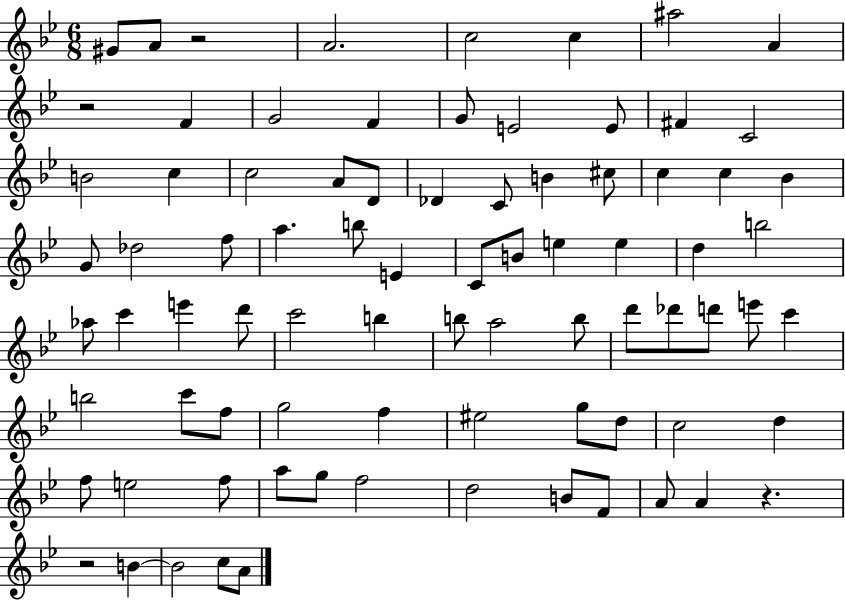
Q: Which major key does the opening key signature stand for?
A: Bb major